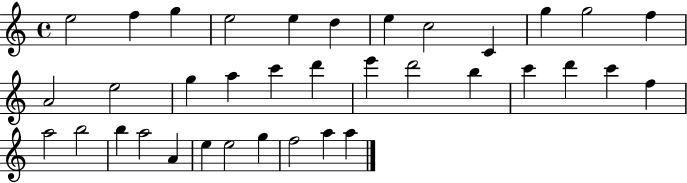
{
  \clef treble
  \time 4/4
  \defaultTimeSignature
  \key c \major
  e''2 f''4 g''4 | e''2 e''4 d''4 | e''4 c''2 c'4 | g''4 g''2 f''4 | \break a'2 e''2 | g''4 a''4 c'''4 d'''4 | e'''4 d'''2 b''4 | c'''4 d'''4 c'''4 f''4 | \break a''2 b''2 | b''4 a''2 a'4 | e''4 e''2 g''4 | f''2 a''4 a''4 | \break \bar "|."
}